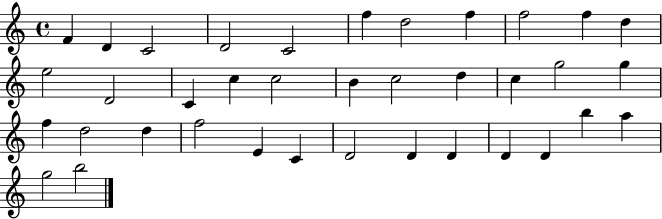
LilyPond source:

{
  \clef treble
  \time 4/4
  \defaultTimeSignature
  \key c \major
  f'4 d'4 c'2 | d'2 c'2 | f''4 d''2 f''4 | f''2 f''4 d''4 | \break e''2 d'2 | c'4 c''4 c''2 | b'4 c''2 d''4 | c''4 g''2 g''4 | \break f''4 d''2 d''4 | f''2 e'4 c'4 | d'2 d'4 d'4 | d'4 d'4 b''4 a''4 | \break g''2 b''2 | \bar "|."
}